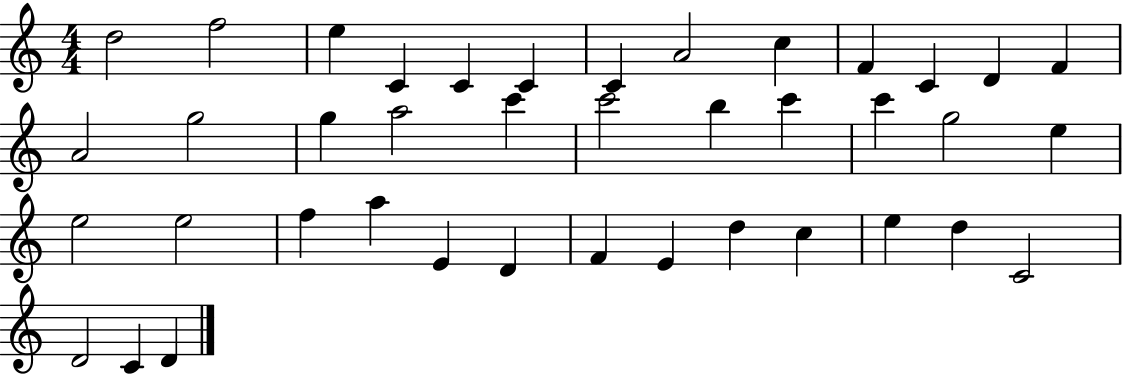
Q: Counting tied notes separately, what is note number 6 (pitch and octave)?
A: C4